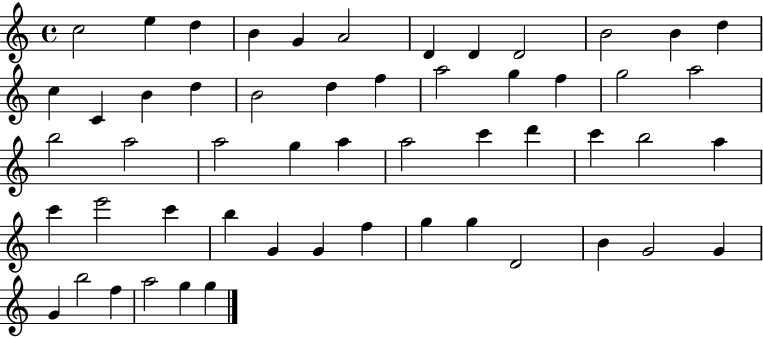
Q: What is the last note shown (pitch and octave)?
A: G5